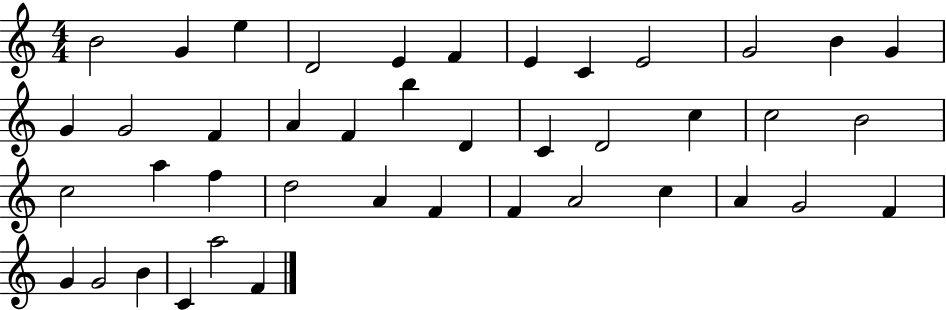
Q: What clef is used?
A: treble